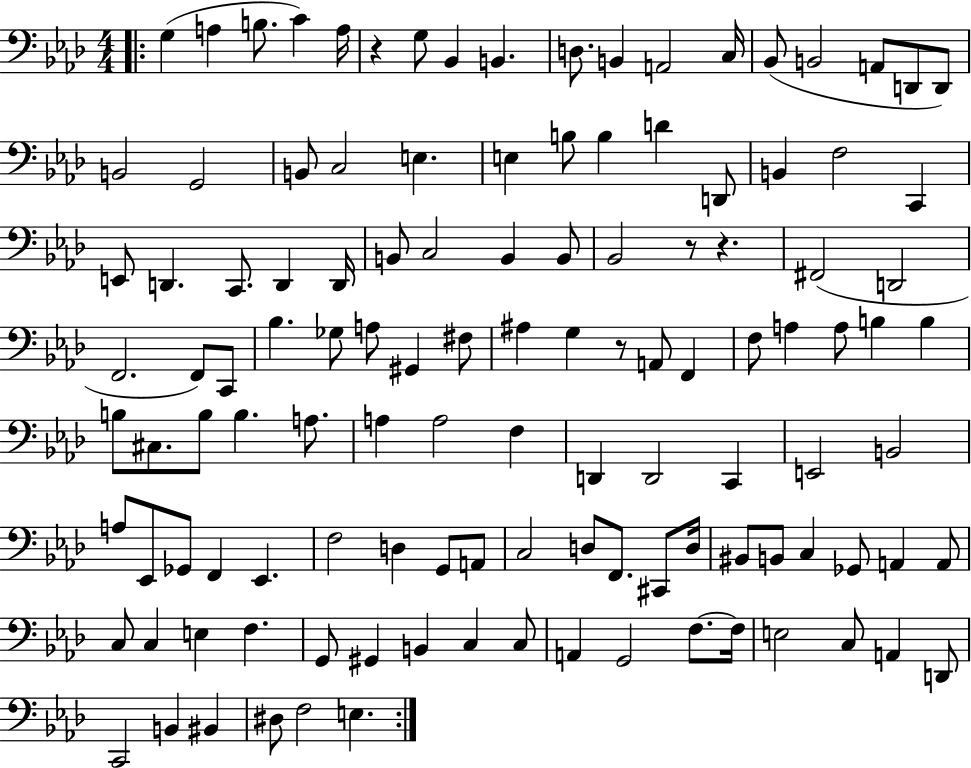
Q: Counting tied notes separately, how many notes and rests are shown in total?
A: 119